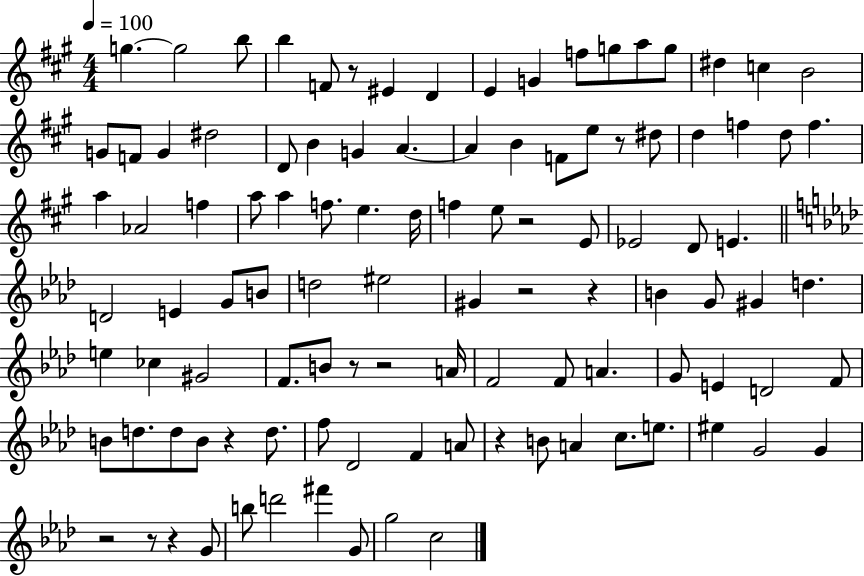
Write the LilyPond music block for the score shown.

{
  \clef treble
  \numericTimeSignature
  \time 4/4
  \key a \major
  \tempo 4 = 100
  g''4.~ g''2 b''8 | b''4 f'8 r8 eis'4 d'4 | e'4 g'4 f''8 g''8 a''8 g''8 | dis''4 c''4 b'2 | \break g'8 f'8 g'4 dis''2 | d'8 b'4 g'4 a'4.~ | a'4 b'4 f'8 e''8 r8 dis''8 | d''4 f''4 d''8 f''4. | \break a''4 aes'2 f''4 | a''8 a''4 f''8. e''4. d''16 | f''4 e''8 r2 e'8 | ees'2 d'8 e'4. | \break \bar "||" \break \key aes \major d'2 e'4 g'8 b'8 | d''2 eis''2 | gis'4 r2 r4 | b'4 g'8 gis'4 d''4. | \break e''4 ces''4 gis'2 | f'8. b'8 r8 r2 a'16 | f'2 f'8 a'4. | g'8 e'4 d'2 f'8 | \break b'8 d''8. d''8 b'8 r4 d''8. | f''8 des'2 f'4 a'8 | r4 b'8 a'4 c''8. e''8. | eis''4 g'2 g'4 | \break r2 r8 r4 g'8 | b''8 d'''2 fis'''4 g'8 | g''2 c''2 | \bar "|."
}